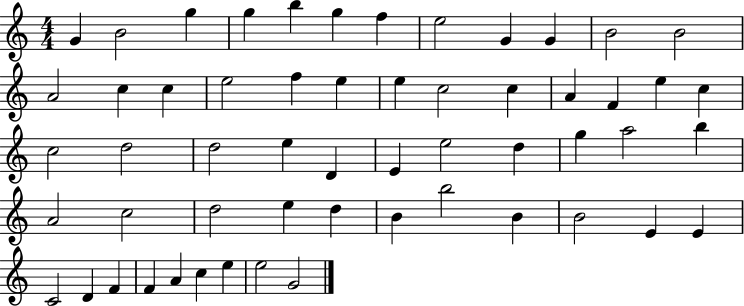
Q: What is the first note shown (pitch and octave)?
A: G4